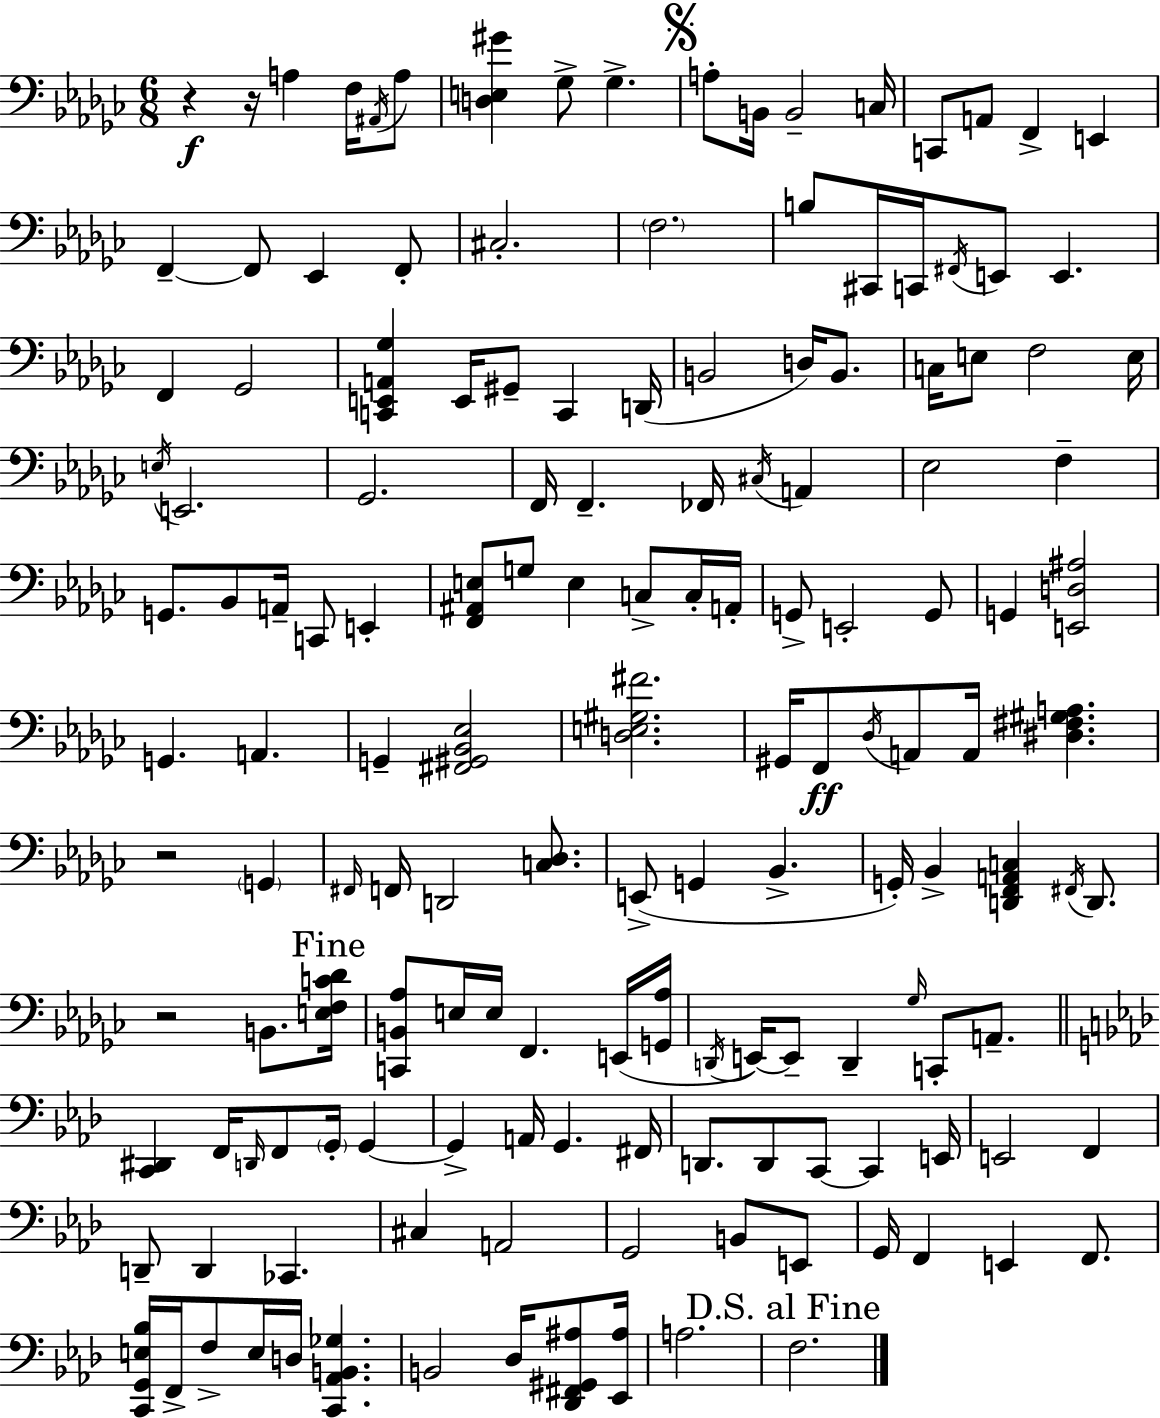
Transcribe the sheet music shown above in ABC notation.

X:1
T:
M:6/8
L:1/8
K:Ebm clef=bass
!f!z2 z/2 =A,2 F,/2 {/^A,,/2} =A, | [=D,=E,^G]2 !accent!_G, !accent!_G,3 !segno!| .=A, =B,,/2 !tenuto!=B,,4 =C,/2 | =C,, =A,, !accent!F,,2 =E,,2 |
!tenuto!F,,2- F,, E,,2 .F,, | .^C,6 | F,6 | =B, ^C,,/2 =C,,/2 {/^F,,/2} =E,, =E,,3 |
F,,2 G,,4 | [=C,,=E,,=A,,G,]2 =E,,/2 !tenuto!^G,, =C,,2 (=D,,/2 | =B,,4 =D,/2) =B,,3/2 | =C,/2 =E, F,4 =E,/2 |
{/=E,/2} =E,,6 | G,,6 | F,,/2 !tenuto!F,,3 _F,,/2 {/^C,/2} =A,,2 | E,4 !tenuto!F,2 |
=G,,3/2 B,, !tenuto!=A,,/2 =C,, .=E,,2 | [F,,^A,,=E,] =G, =E,2 !accent!=C, .=C,/2 .=A,,/2 | !accent!=G,, .=E,,4 =G,, | =G,,2 [=E,,=D,^A,]4 |
=G,,3 =A,,3 | !tenuto!=G,,2 [^F,,^G,,B,,E,]4 | [=D,=E,^G,^F]6 | ^G,,/2 !ff!F,, {/D,/2} =A,, =A,,/2 [^D,^F,^G,=A,]3 |
z4 =G,,2 | {^F,,/2} =F,,/2 =D,,4 [=C,_D,]3/2 | (!accent!=E,, =G,,2 !accent!B,,3 | .=G,,/2) !accent!B,,2 [=D,,F,,=A,,=C,]2 {/^F,,/2} =D,,3/2 |
z4 =B,,3/2 [=E,F,=CD]/2 "^Fine"| [=C,,=B,,A,] =E,/2 =E,/2 F,,3 (=E,,/2 [=G,,A,]/2 | {/=D,,/2} =E,,/2-) !tenuto!=E,, !tenuto!=D,,2 {G,/2} .=C,, !tenuto!=A,,3/2 ||
K:Fm clef=bass
[C,,^D,,]2 F,,/2 {=D,,/2} F,, .G,,/2 G,,2- | !accent!G,,2 =A,,/2 G,,3 ^F,,/2 | =D,,3/2 =D,, C,,- C,,2 =E,,/2 | =E,,4 F,,2 |
!tenuto!=D,, =D,,2 _C,,3 | ^C,2 =A,,4 | G,,4 =B,, =E,, | G,,/2 F,,2 =E,,2 F,,3/2 |
[C,,G,,=E,B,]/2 !accent!F,,/2 !accent!F, =E,/2 =D,/2 [C,,A,,=B,,_G,]3 | =B,,4 D,/2 [D,,^F,,^G,,^A,] [E,,^A,]/2 | =A,6 | F,6 "^D.S. al Fine"|]